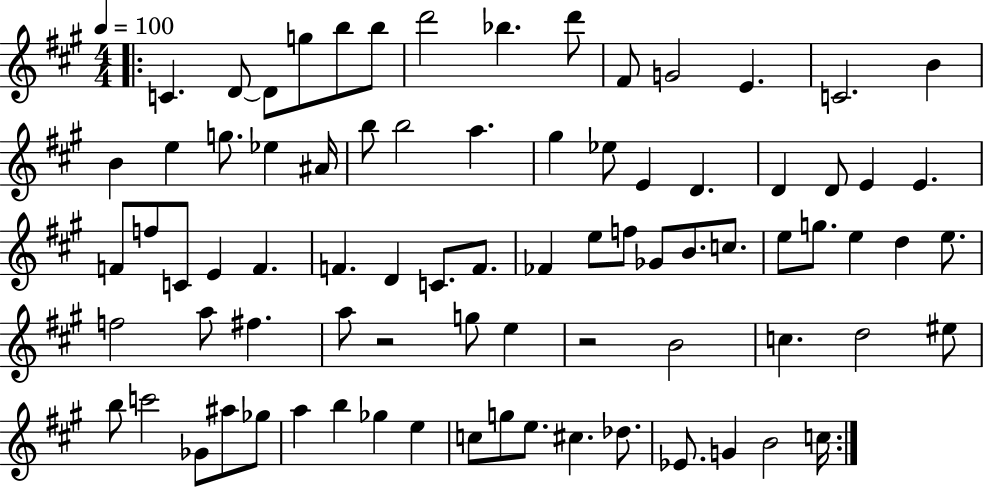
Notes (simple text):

C4/q. D4/e D4/e G5/e B5/e B5/e D6/h Bb5/q. D6/e F#4/e G4/h E4/q. C4/h. B4/q B4/q E5/q G5/e. Eb5/q A#4/s B5/e B5/h A5/q. G#5/q Eb5/e E4/q D4/q. D4/q D4/e E4/q E4/q. F4/e F5/e C4/e E4/q F4/q. F4/q. D4/q C4/e. F4/e. Fb4/q E5/e F5/e Gb4/e B4/e. C5/e. E5/e G5/e. E5/q D5/q E5/e. F5/h A5/e F#5/q. A5/e R/h G5/e E5/q R/h B4/h C5/q. D5/h E#5/e B5/e C6/h Gb4/e A#5/e Gb5/e A5/q B5/q Gb5/q E5/q C5/e G5/e E5/e. C#5/q. Db5/e. Eb4/e. G4/q B4/h C5/s